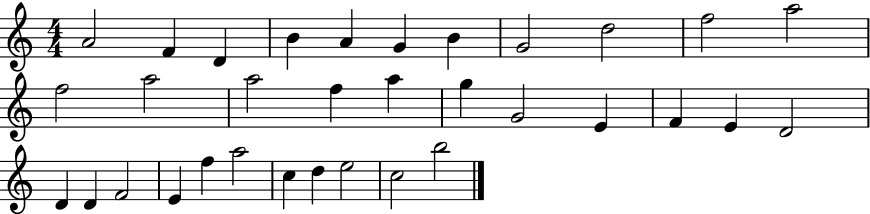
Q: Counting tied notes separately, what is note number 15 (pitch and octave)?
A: F5